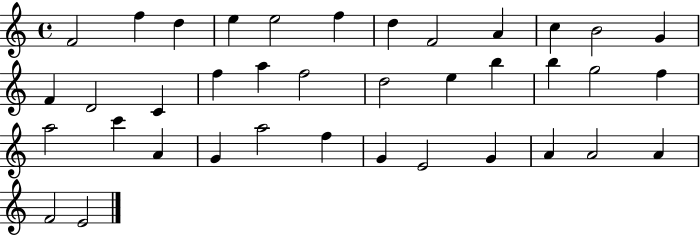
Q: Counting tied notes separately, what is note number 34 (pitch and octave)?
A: A4